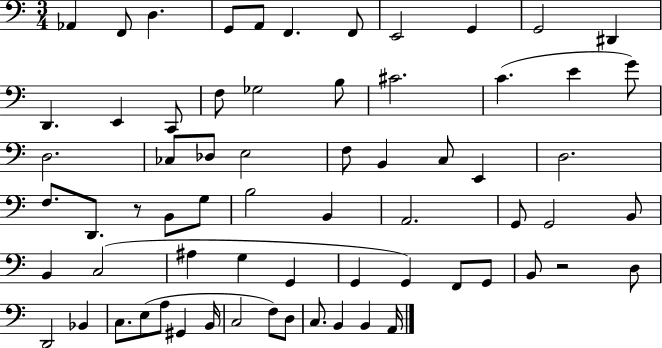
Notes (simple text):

Ab2/q F2/e D3/q. G2/e A2/e F2/q. F2/e E2/h G2/q G2/h D#2/q D2/q. E2/q C2/e F3/e Gb3/h B3/e C#4/h. C4/q. E4/q G4/e D3/h. Cb3/e Db3/e E3/h F3/e B2/q C3/e E2/q D3/h. F3/e. D2/e. R/e B2/e G3/e B3/h B2/q A2/h. G2/e G2/h B2/e B2/q C3/h A#3/q G3/q G2/q G2/q G2/q F2/e G2/e B2/e R/h D3/e D2/h Bb2/q C3/e. E3/e A3/e G#2/q B2/s C3/h F3/e D3/e C3/e. B2/q B2/q A2/s